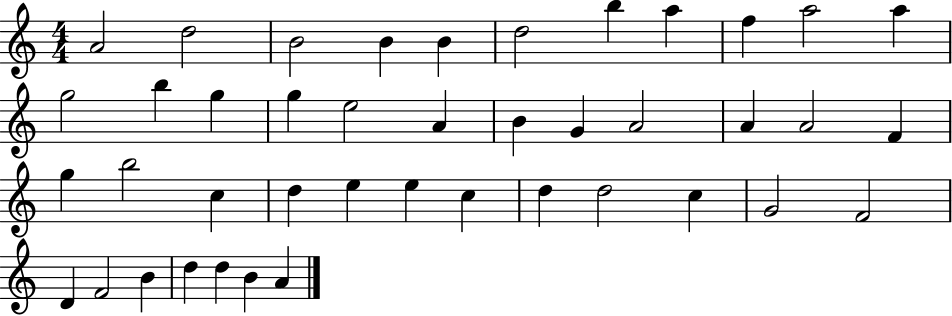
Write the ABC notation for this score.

X:1
T:
M:4/4
L:1/8
K:C
A4 d4 | B4 B2 B2 | d4 b2 a2 | f2 a4 a2 |
g4 b2 g2 | g2 e4 A2 | B2 G2 A4 | A2 A4 F2 |
g2 b4 c2 | d2 e2 e2 c2 | d2 d4 c2 | G4 F4 |
D2 F4 B2 | d2 d2 B2 A2 |]